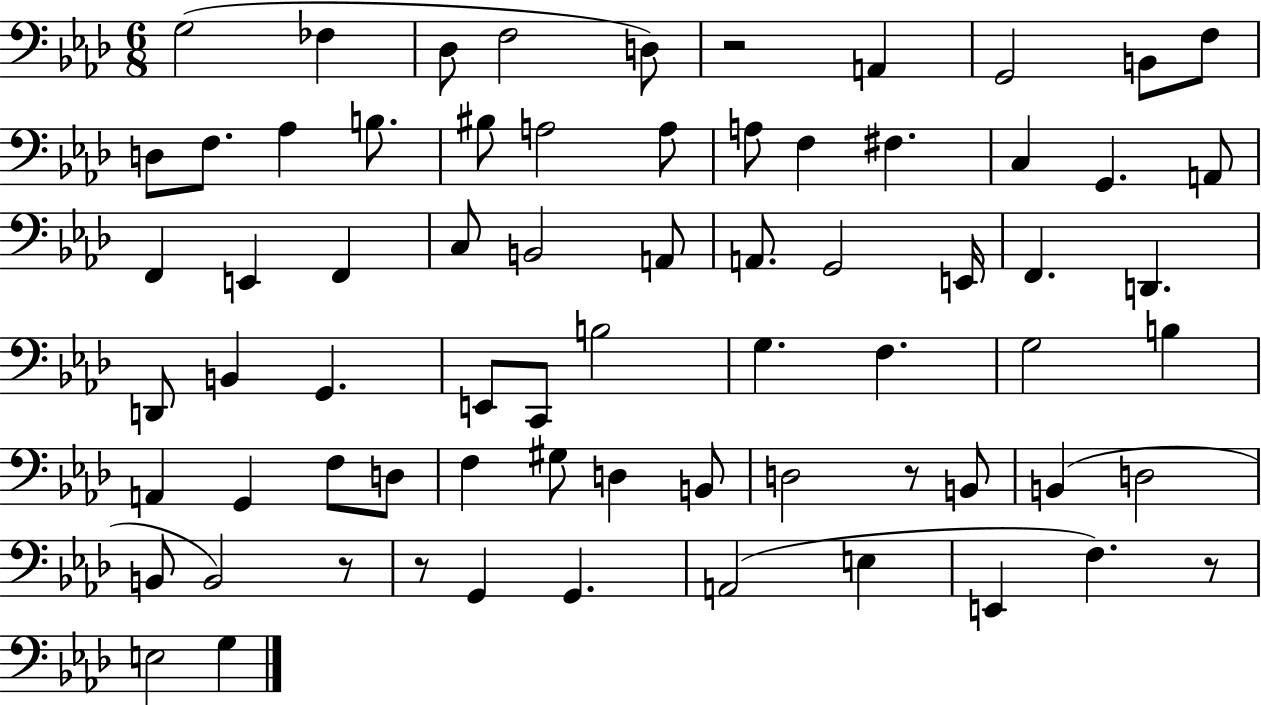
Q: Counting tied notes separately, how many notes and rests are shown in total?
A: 70